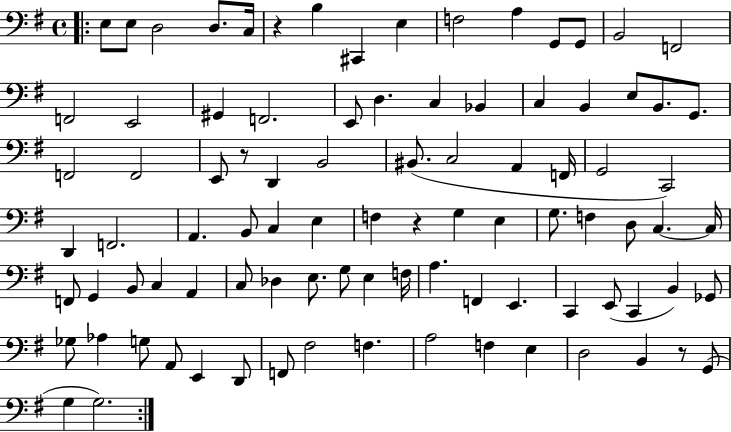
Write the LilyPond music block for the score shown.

{
  \clef bass
  \time 4/4
  \defaultTimeSignature
  \key g \major
  \repeat volta 2 { \bar ".|:" e8 e8 d2 d8. c16 | r4 b4 cis,4 e4 | f2 a4 g,8 g,8 | b,2 f,2 | \break f,2 e,2 | gis,4 f,2. | e,8 d4. c4 bes,4 | c4 b,4 e8 b,8. g,8. | \break f,2 f,2 | e,8 r8 d,4 b,2 | bis,8.( c2 a,4 f,16 | g,2 c,2) | \break d,4 f,2. | a,4. b,8 c4 e4 | f4 r4 g4 e4 | g8. f4 d8 c4.~ c16 | \break f,8 g,4 b,8 c4 a,4 | c8 des4 e8. g8 e4 f16 | a4. f,4 e,4. | c,4 e,8( c,4 b,4) ges,8 | \break ges8 aes4 g8 a,8 e,4 d,8 | f,8 fis2 f4. | a2 f4 e4 | d2 b,4 r8 g,8( | \break g4 g2.) | }
}